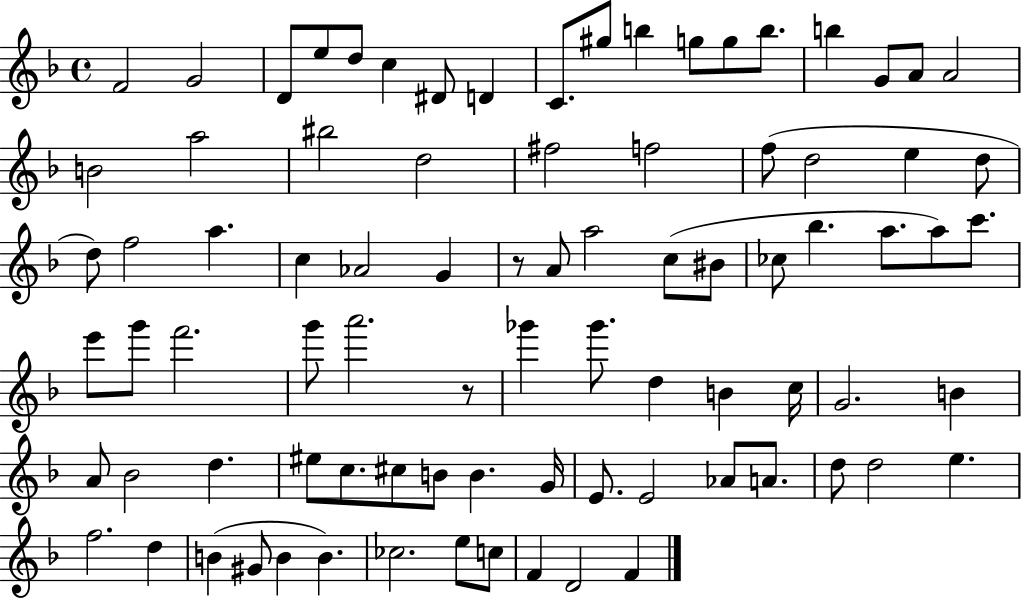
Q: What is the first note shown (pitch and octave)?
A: F4